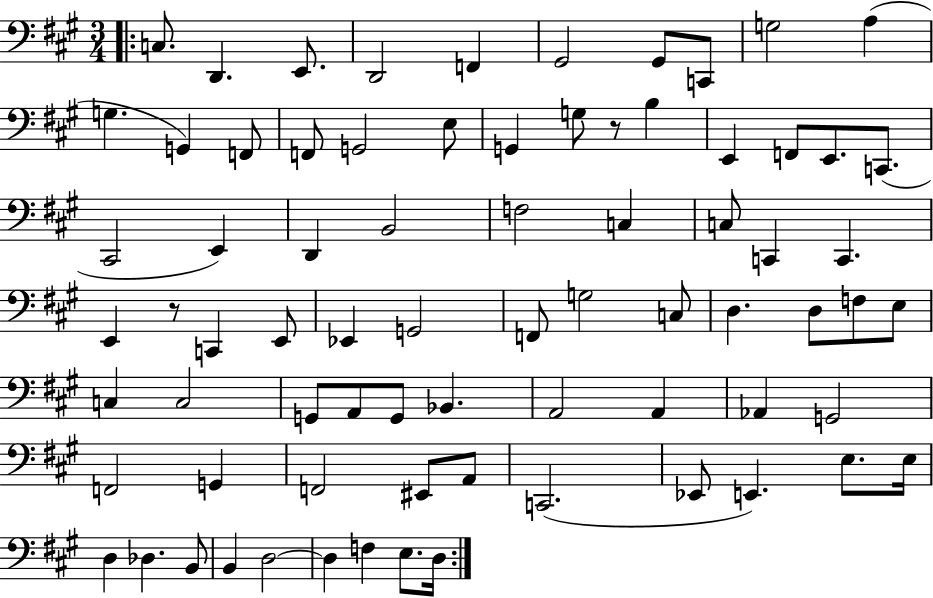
X:1
T:
M:3/4
L:1/8
K:A clef=bass
|: =C,3/2 D,,3 E,,3/2 | D,,4 =F,,2 | G,,4 G,, =C,, | =G,4 (A,2 |
=G,3 =G,,2) =F,, | =F,, =G,,4 E, | =G,,2 =G, z B,2 | E,,2 =F,, E,,3/2 (=C,,3/2 |
C,,4 E,,2) | D,,2 B,,4 | =F,4 =C,2 | =C, =C,,2 =C,,3 |
E,,2 z =C,,2 E,, | _E,,2 =G,,4 | =F,, =G,4 =C, | D,3 D, =F, E, |
=C,2 =C,4 | =G,, A,, =G,, _B,,3 | A,,4 A,,2 | _A,,2 =G,,4 |
=F,,4 =G,,2 | =F,,4 ^E,, A,, | (=C,,6 | _E,, =E,,3) =E,3/2 =E,/2 |
D,2 _D,3 B,, | B,,2 D,4- | D,2 =F,2 E,3/2 D,/2 :|